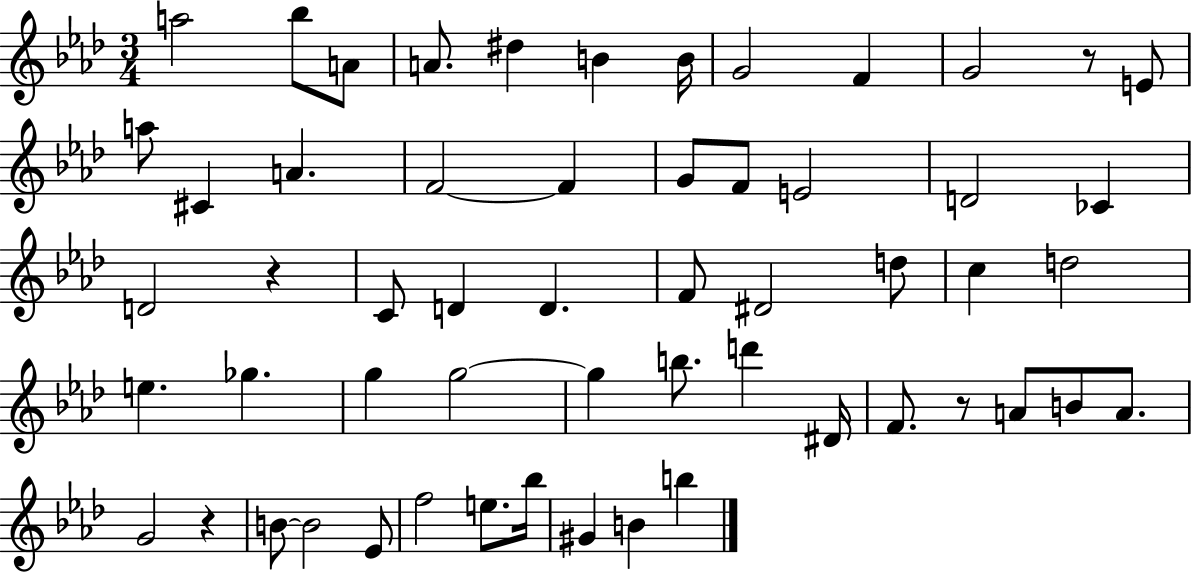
{
  \clef treble
  \numericTimeSignature
  \time 3/4
  \key aes \major
  a''2 bes''8 a'8 | a'8. dis''4 b'4 b'16 | g'2 f'4 | g'2 r8 e'8 | \break a''8 cis'4 a'4. | f'2~ f'4 | g'8 f'8 e'2 | d'2 ces'4 | \break d'2 r4 | c'8 d'4 d'4. | f'8 dis'2 d''8 | c''4 d''2 | \break e''4. ges''4. | g''4 g''2~ | g''4 b''8. d'''4 dis'16 | f'8. r8 a'8 b'8 a'8. | \break g'2 r4 | b'8~ b'2 ees'8 | f''2 e''8. bes''16 | gis'4 b'4 b''4 | \break \bar "|."
}